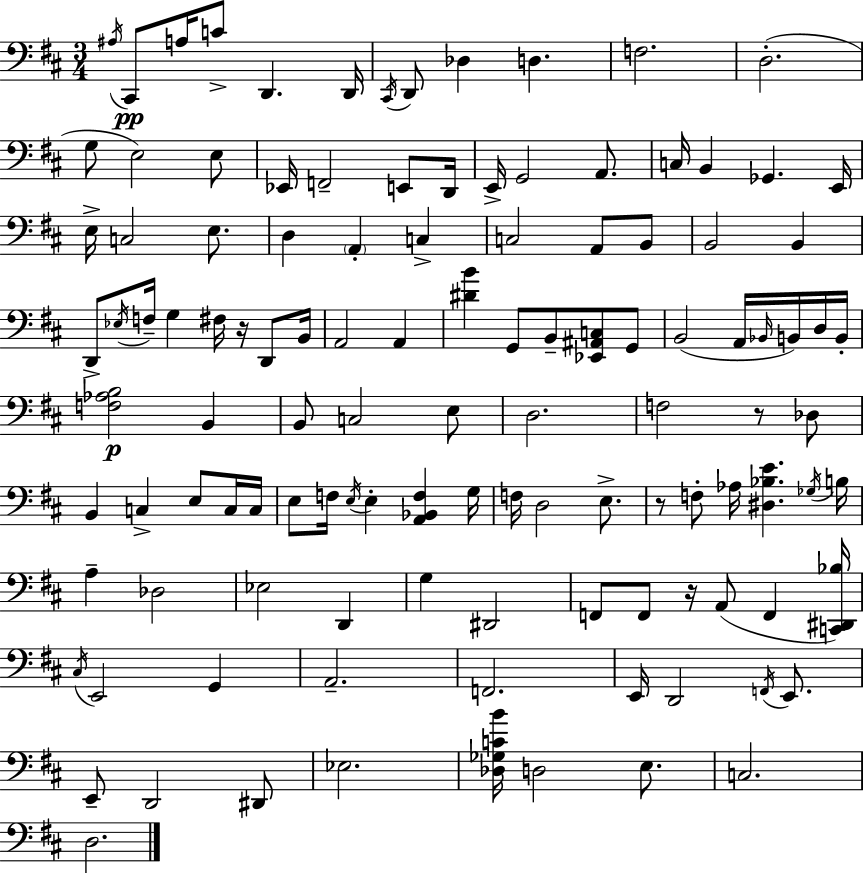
X:1
T:
M:3/4
L:1/8
K:D clef=bass
{/^A,/2} !pp!C,, =A,/2 !accent!=C D,,3 D,,/2 | {/C,,/2} D,, _D,2 =D,3 | =F,6 | (.D,6 |
G, E,4) E, | _E,,/2 !tenuto!=F,,4 =E,, D,,/2 | !accent!E,,/2 G,,4 A,,3/2 | =C,/2 B,,2 _G,,3 E,,/2 |
!accent!E,/2 =C,4 E,3/2 | D,2 .A,,2 !accent!=C,2 | =C,4 A,, B,, | B,,4 B,,2 |
!accent!D,, {/_E,/2} !tenuto!=F,/2 G,2 ^F,/2 z/2 D,, B,,/2 | A,,4 A,,2 | [^DB]2 G,, !tenuto!B,, [_E,,^A,,=C,] G,, | (B,,4 A,,/2 {_B,,/2} =B,,/2) D,/2 .=B,,/2 |
!p![=F,_A,B,]4 B,,2 | B,, =C,4 E, | D,6 | =F,4 z _D, |
B,,2 !accent!=C,2 E, =C,/2 =C,/2 | E, =F,/2 {/E,/2} .E,2 [A,,_B,,=F,]2 G,/2 | =F,/2 D,4 !accent!E,3/2 | z .=F, _A,/2 [^D,_B,E]3 {/_G,/2} =B,/2 |
!tenuto!A,2 _D,4 | _E,4 D,,2 | G,2 ^D,,4 | =F,, =F,, z/2 (A,, =F,,2 [=C,,^D,,_B,]/2) |
{/C,/2} E,,4 G,,2 | !tenuto!A,,6 | =F,,6 | E,,/2 D,,4 {/=F,,/2} E,,3/2 |
!tenuto!E,, D,,4 ^D,, | _E,6 | [_D,_G,=CB]/2 =D,4 E,3/2 | =C,6 |
D,6 |]